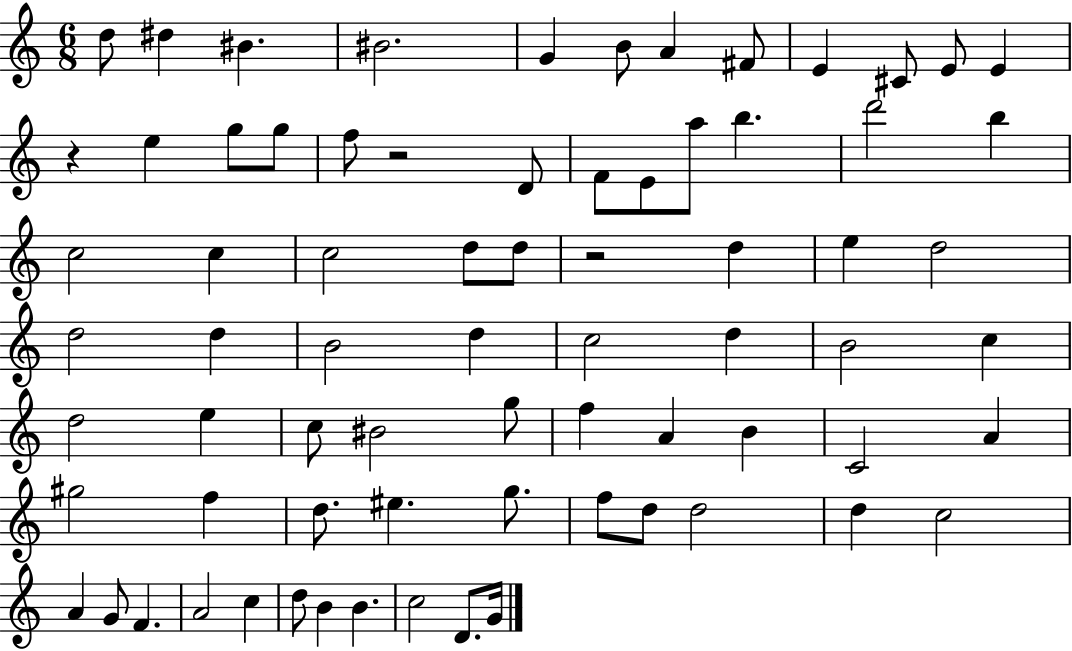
D5/e D#5/q B#4/q. B#4/h. G4/q B4/e A4/q F#4/e E4/q C#4/e E4/e E4/q R/q E5/q G5/e G5/e F5/e R/h D4/e F4/e E4/e A5/e B5/q. D6/h B5/q C5/h C5/q C5/h D5/e D5/e R/h D5/q E5/q D5/h D5/h D5/q B4/h D5/q C5/h D5/q B4/h C5/q D5/h E5/q C5/e B#4/h G5/e F5/q A4/q B4/q C4/h A4/q G#5/h F5/q D5/e. E#5/q. G5/e. F5/e D5/e D5/h D5/q C5/h A4/q G4/e F4/q. A4/h C5/q D5/e B4/q B4/q. C5/h D4/e. G4/s